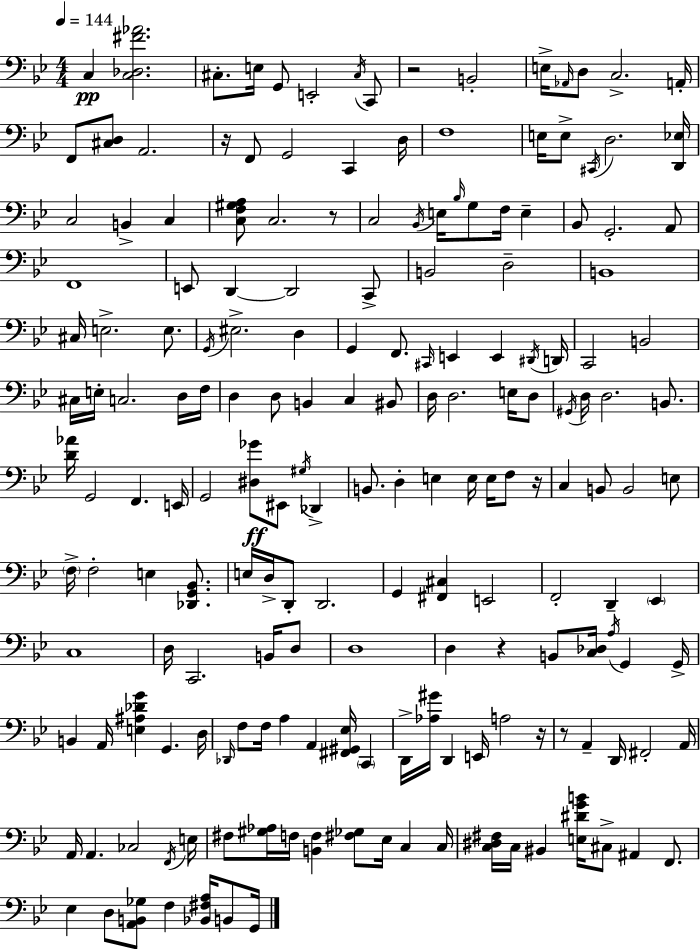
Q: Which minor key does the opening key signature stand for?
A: G minor